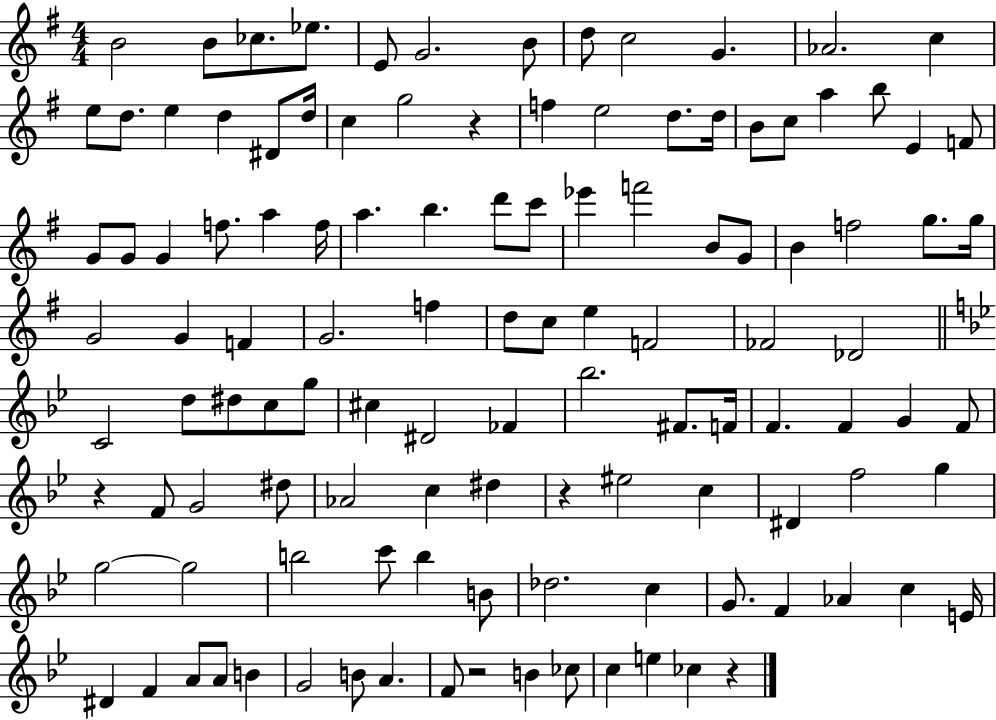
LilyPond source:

{
  \clef treble
  \numericTimeSignature
  \time 4/4
  \key g \major
  b'2 b'8 ces''8. ees''8. | e'8 g'2. b'8 | d''8 c''2 g'4. | aes'2. c''4 | \break e''8 d''8. e''4 d''4 dis'8 d''16 | c''4 g''2 r4 | f''4 e''2 d''8. d''16 | b'8 c''8 a''4 b''8 e'4 f'8 | \break g'8 g'8 g'4 f''8. a''4 f''16 | a''4. b''4. d'''8 c'''8 | ees'''4 f'''2 b'8 g'8 | b'4 f''2 g''8. g''16 | \break g'2 g'4 f'4 | g'2. f''4 | d''8 c''8 e''4 f'2 | fes'2 des'2 | \break \bar "||" \break \key bes \major c'2 d''8 dis''8 c''8 g''8 | cis''4 dis'2 fes'4 | bes''2. fis'8. f'16 | f'4. f'4 g'4 f'8 | \break r4 f'8 g'2 dis''8 | aes'2 c''4 dis''4 | r4 eis''2 c''4 | dis'4 f''2 g''4 | \break g''2~ g''2 | b''2 c'''8 b''4 b'8 | des''2. c''4 | g'8. f'4 aes'4 c''4 e'16 | \break dis'4 f'4 a'8 a'8 b'4 | g'2 b'8 a'4. | f'8 r2 b'4 ces''8 | c''4 e''4 ces''4 r4 | \break \bar "|."
}